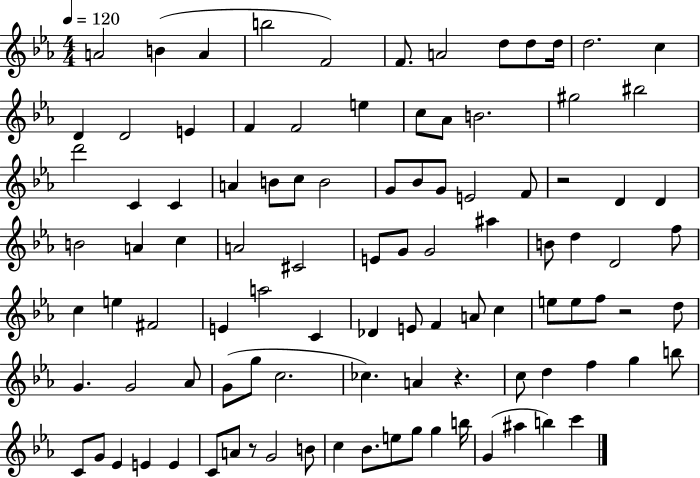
{
  \clef treble
  \numericTimeSignature
  \time 4/4
  \key ees \major
  \tempo 4 = 120
  a'2 b'4( a'4 | b''2 f'2) | f'8. a'2 d''8 d''8 d''16 | d''2. c''4 | \break d'4 d'2 e'4 | f'4 f'2 e''4 | c''8 aes'8 b'2. | gis''2 bis''2 | \break d'''2 c'4 c'4 | a'4 b'8 c''8 b'2 | g'8 bes'8 g'8 e'2 f'8 | r2 d'4 d'4 | \break b'2 a'4 c''4 | a'2 cis'2 | e'8 g'8 g'2 ais''4 | b'8 d''4 d'2 f''8 | \break c''4 e''4 fis'2 | e'4 a''2 c'4 | des'4 e'8 f'4 a'8 c''4 | e''8 e''8 f''8 r2 d''8 | \break g'4. g'2 aes'8 | g'8( g''8 c''2. | ces''4.) a'4 r4. | c''8 d''4 f''4 g''4 b''8 | \break c'8 g'8 ees'4 e'4 e'4 | c'8 a'8 r8 g'2 b'8 | c''4 bes'8. e''8 g''8 g''4 b''16 | g'4( ais''4 b''4) c'''4 | \break \bar "|."
}